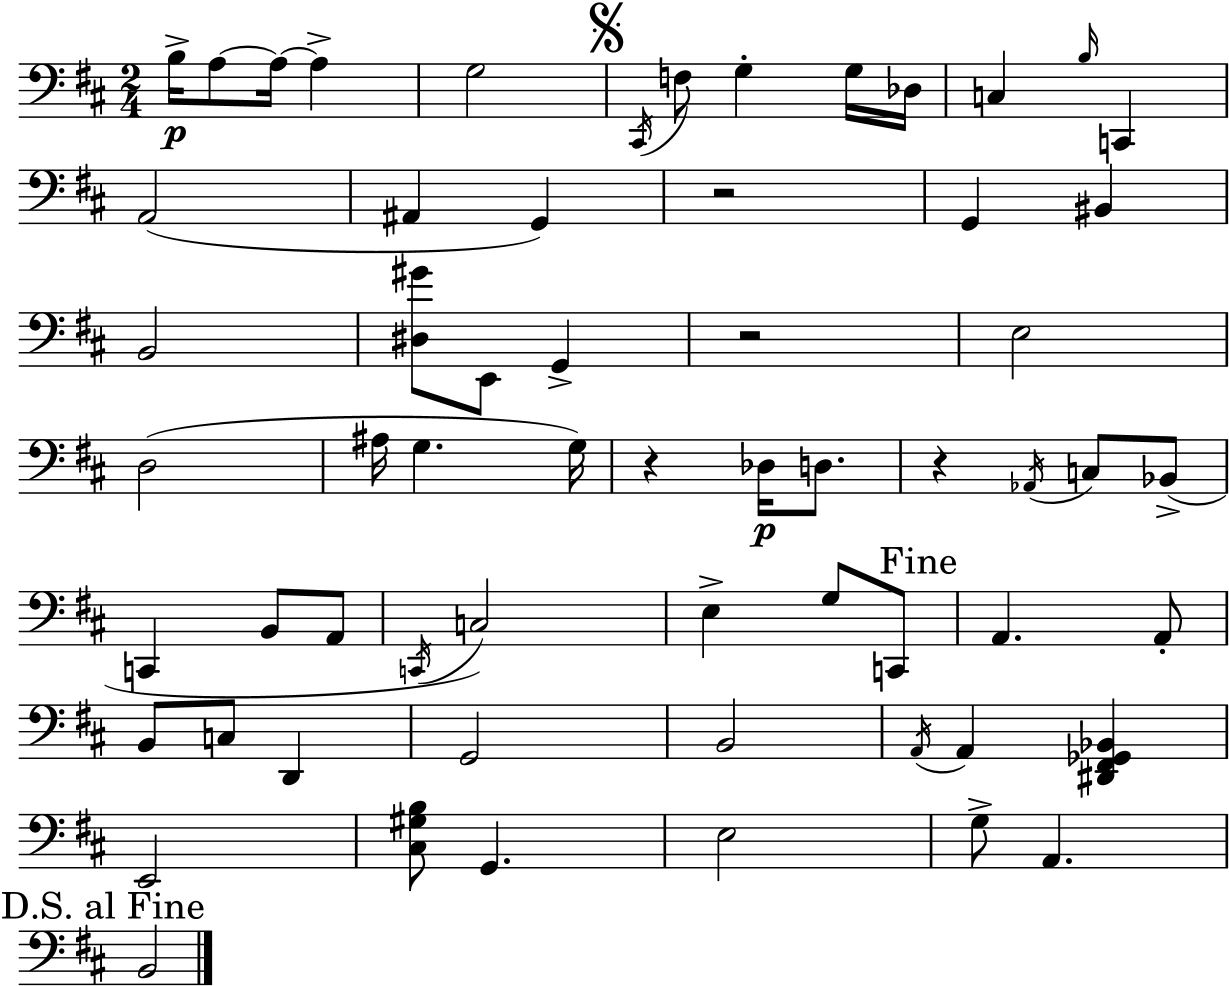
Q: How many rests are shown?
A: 4